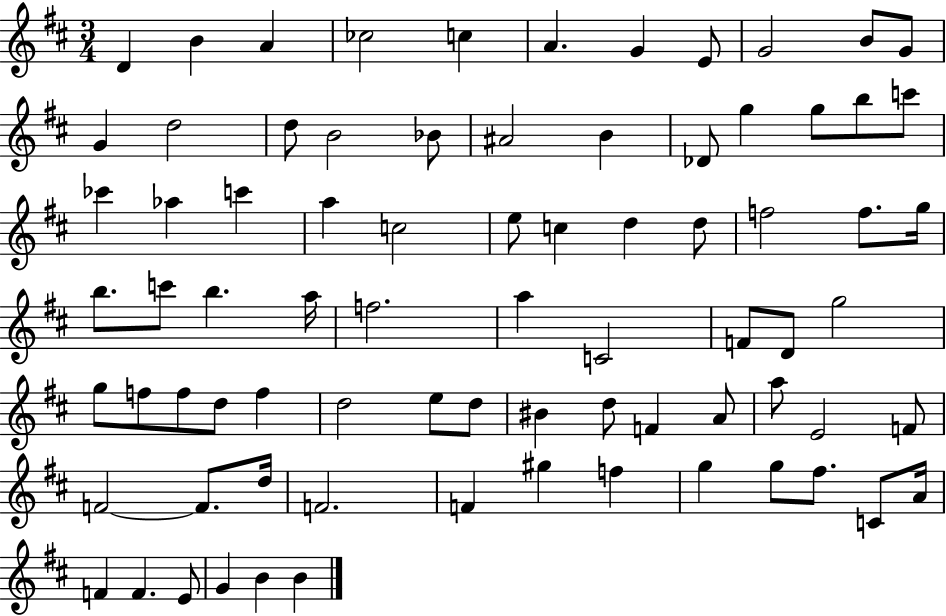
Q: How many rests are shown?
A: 0